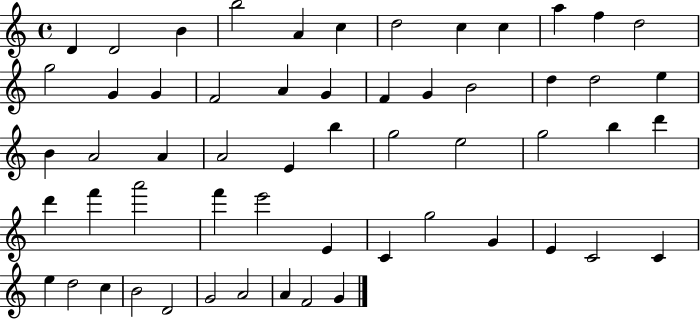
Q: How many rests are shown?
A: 0